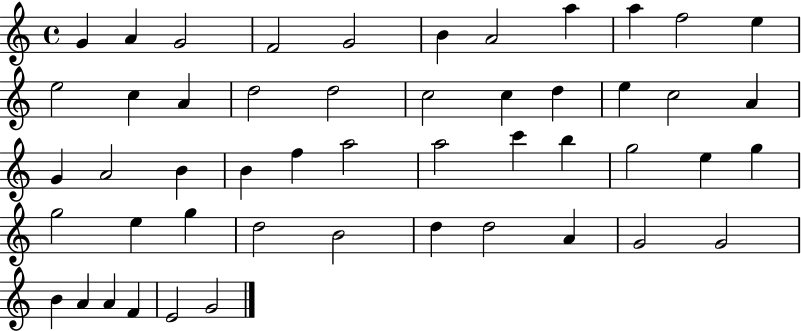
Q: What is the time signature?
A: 4/4